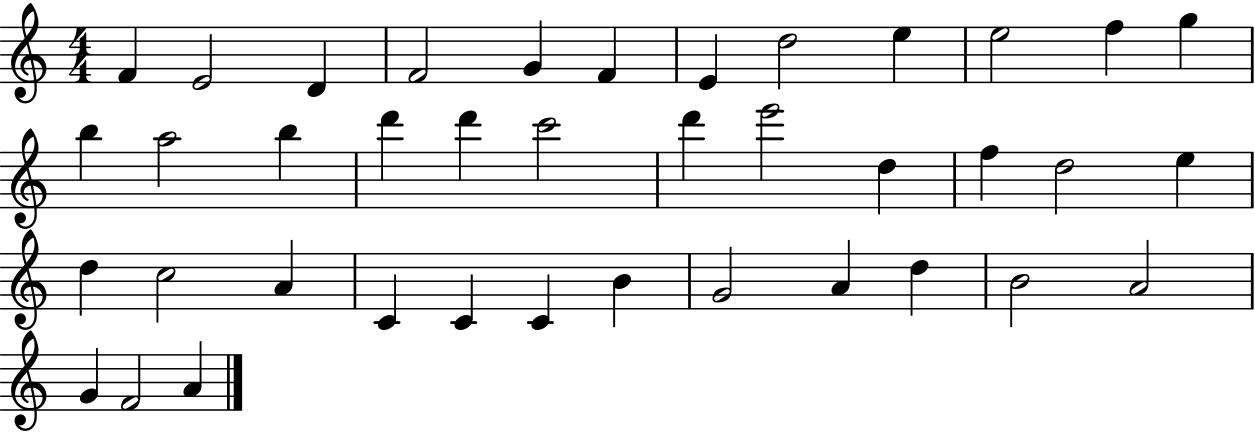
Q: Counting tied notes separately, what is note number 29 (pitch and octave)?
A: C4